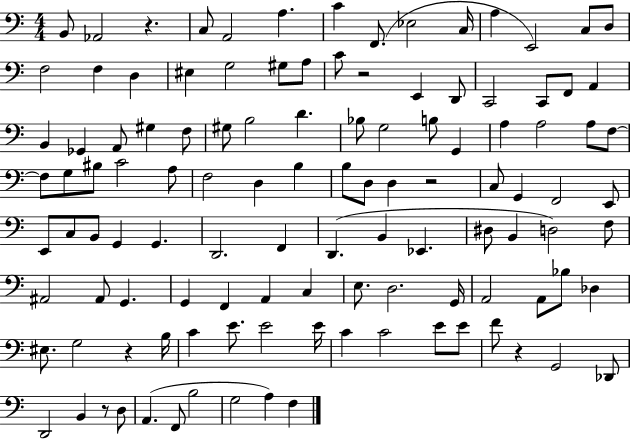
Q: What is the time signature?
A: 4/4